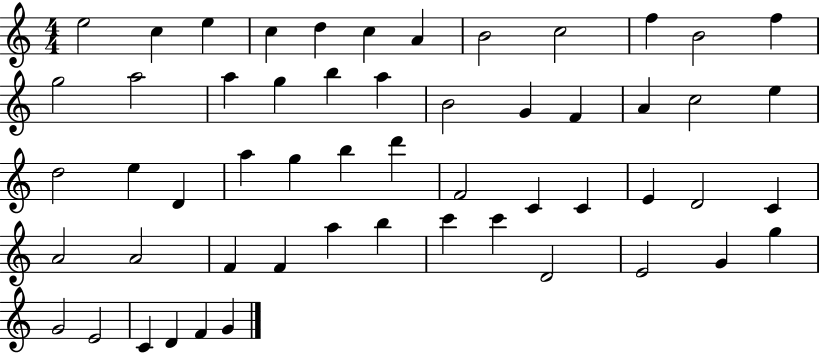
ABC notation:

X:1
T:
M:4/4
L:1/8
K:C
e4 c2 e2 | c2 d2 c2 A2 | B4 c4 | f2 B4 f2 |
g4 a4 | a2 g2 b2 a2 | B4 G2 F2 | A2 c4 e2 |
d4 e2 D2 | a2 g2 b2 d'2 | F4 C2 C2 | E2 D4 C2 |
A4 A4 | F2 F2 a2 b2 | c'2 c'2 D4 | E4 G2 g2 |
G4 E4 | C2 D2 F2 G2 |]